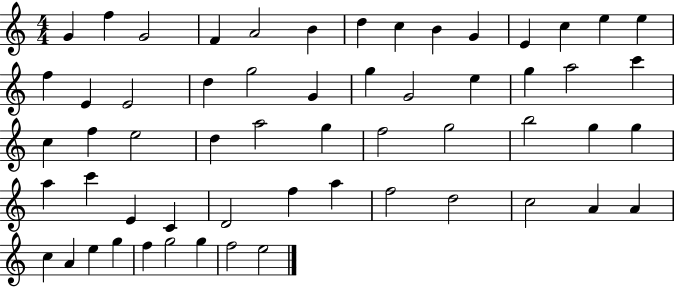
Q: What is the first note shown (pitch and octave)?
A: G4